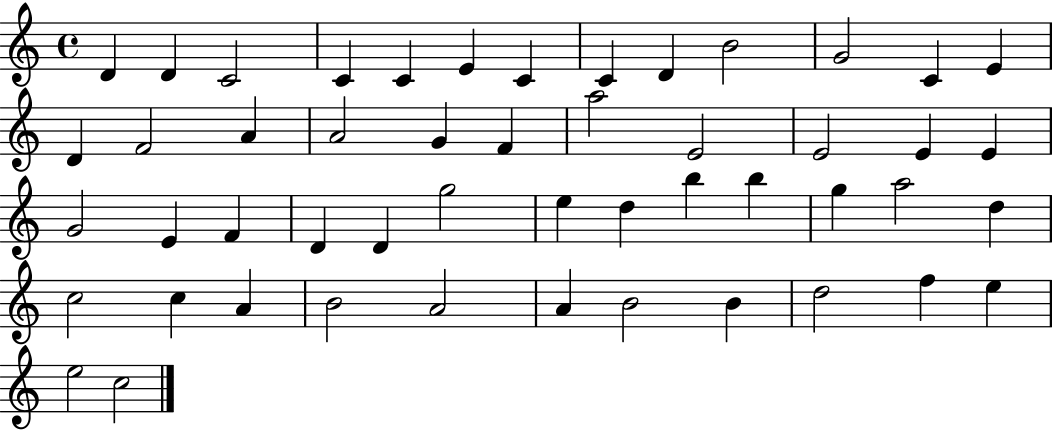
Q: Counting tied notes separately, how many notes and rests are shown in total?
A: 50